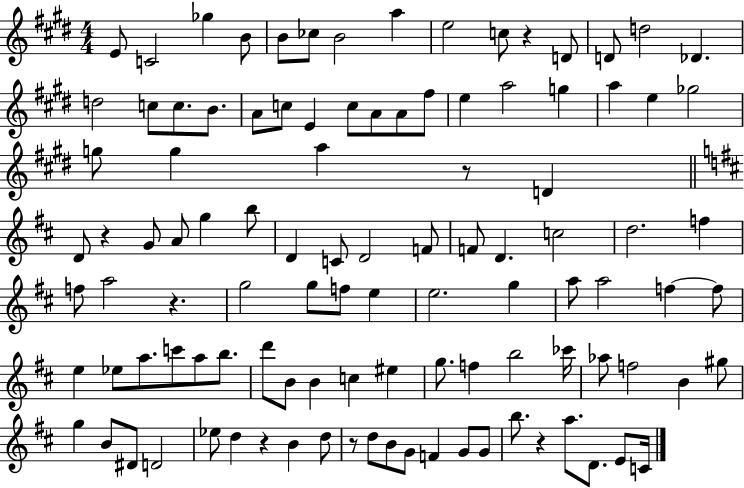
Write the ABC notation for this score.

X:1
T:
M:4/4
L:1/8
K:E
E =C4 _g2 B | B _c B4 a2 | e4 =c z2 =D | =D =d4 _D3 |
=d4 =c =c3/2 B3/2 | A =c E2 =c A A f | e2 a4 =g2 | a2 e2 _g4 |
=g =g2 a2 z =D2 ||
K:Bm
D z2 G A g2 b | D2 =C D4 =F | =F D3 =c4 | d6 =f2 |
=f a4 z3 | g4 g =f e2 | e6 g2 | a a4 =f2- =f |
e2 _e a3/2 =c' a b3/2 | d' B B2 =c2 ^e2 | g3/2 =f2 b4 _c'/2 | _a =f4 B2 ^g |
g2 B ^D =D4 | _e d2 z2 B2 d | z d B G =F2 G G | b3/2 z2 a3/2 D3/2 E =C/2 |]